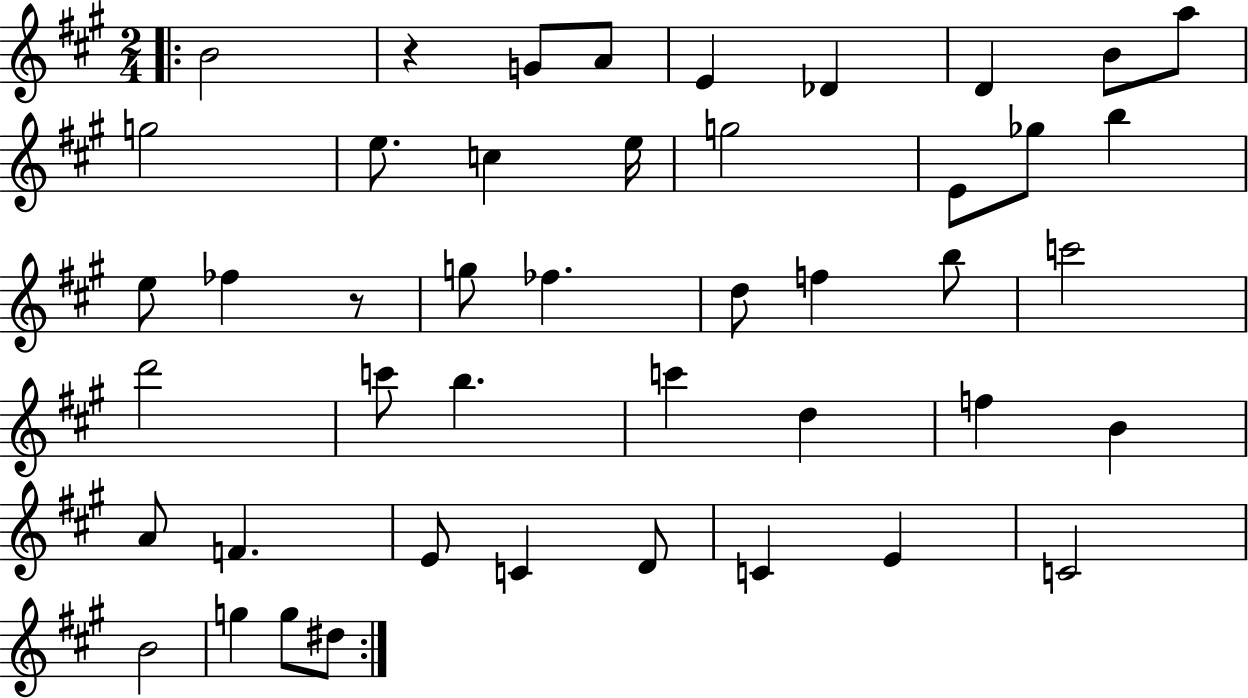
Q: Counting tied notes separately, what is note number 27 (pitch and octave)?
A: B5